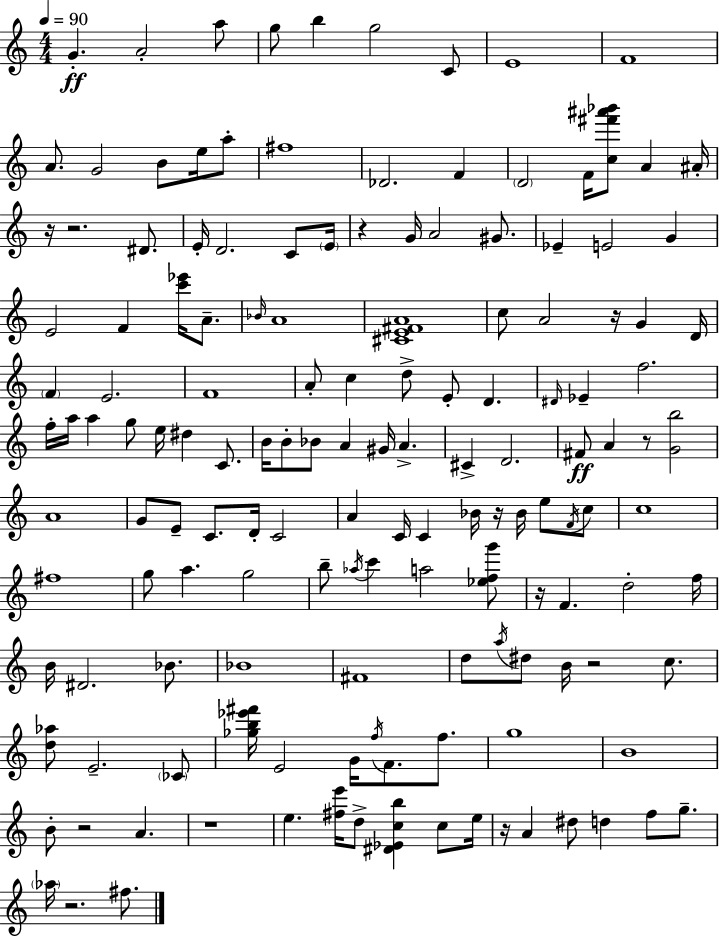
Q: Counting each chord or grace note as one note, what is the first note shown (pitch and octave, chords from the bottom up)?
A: G4